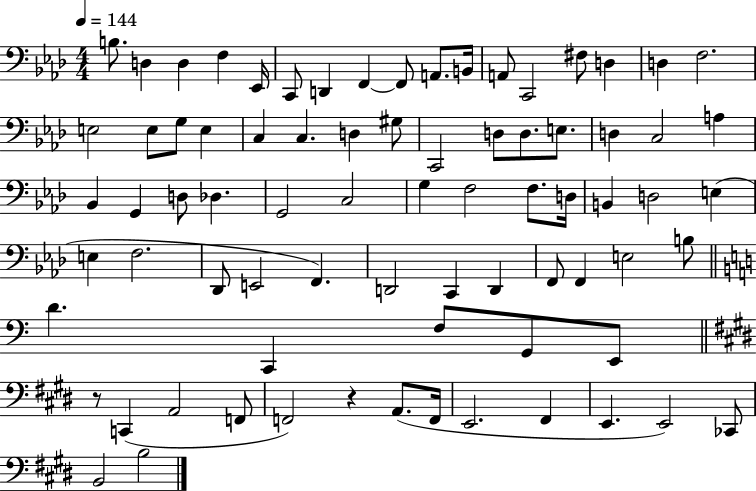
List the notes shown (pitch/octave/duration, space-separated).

B3/e. D3/q D3/q F3/q Eb2/s C2/e D2/q F2/q F2/e A2/e. B2/s A2/e C2/h F#3/e D3/q D3/q F3/h. E3/h E3/e G3/e E3/q C3/q C3/q. D3/q G#3/e C2/h D3/e D3/e. E3/e. D3/q C3/h A3/q Bb2/q G2/q D3/e Db3/q. G2/h C3/h G3/q F3/h F3/e. D3/s B2/q D3/h E3/q E3/q F3/h. Db2/e E2/h F2/q. D2/h C2/q D2/q F2/e F2/q E3/h B3/e D4/q. C2/q F3/e G2/e E2/e R/e C2/q A2/h F2/e F2/h R/q A2/e. F2/s E2/h. F#2/q E2/q. E2/h Cb2/e B2/h B3/h